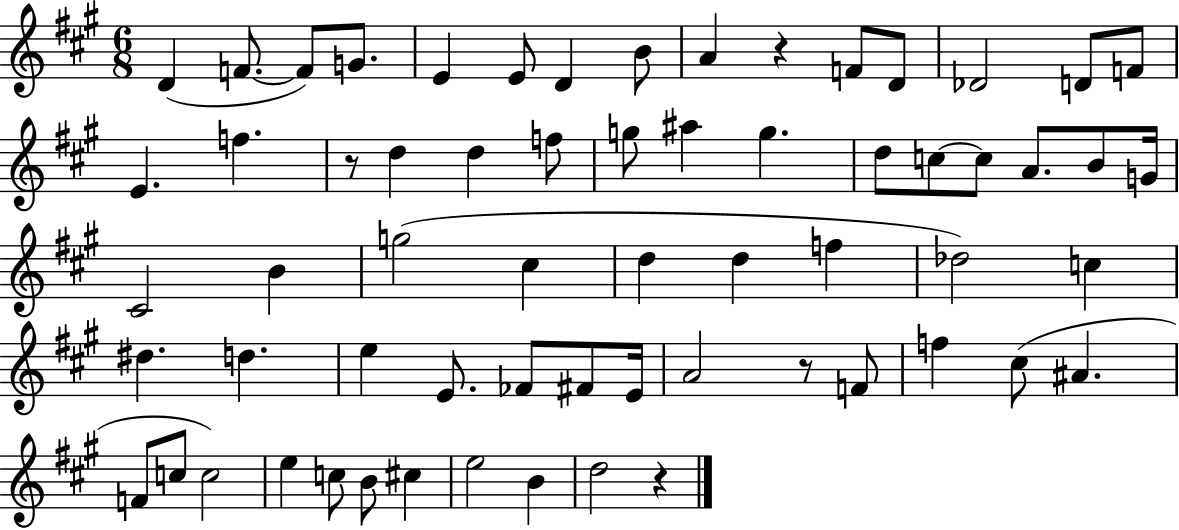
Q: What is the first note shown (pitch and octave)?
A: D4